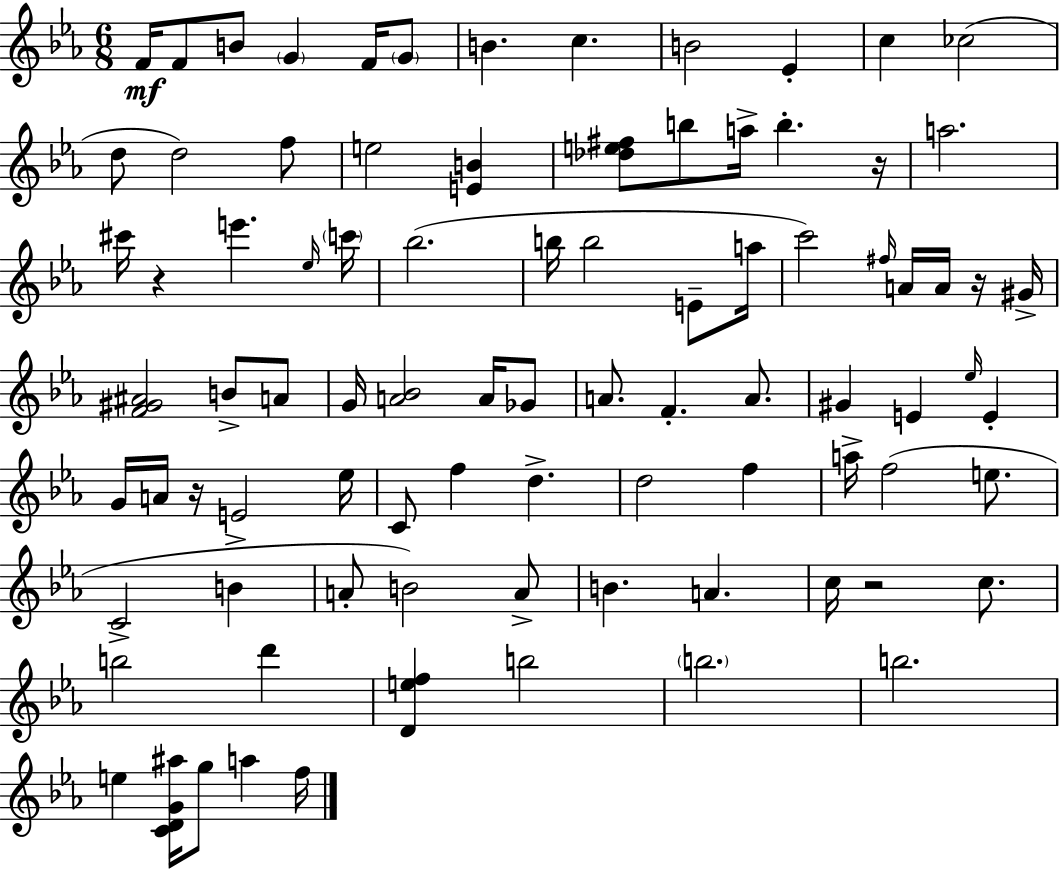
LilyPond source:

{
  \clef treble
  \numericTimeSignature
  \time 6/8
  \key c \minor
  f'16\mf f'8 b'8 \parenthesize g'4 f'16 \parenthesize g'8 | b'4. c''4. | b'2 ees'4-. | c''4 ces''2( | \break d''8 d''2) f''8 | e''2 <e' b'>4 | <des'' e'' fis''>8 b''8 a''16-> b''4.-. r16 | a''2. | \break cis'''16 r4 e'''4. \grace { ees''16 } \parenthesize c'''16 | bes''2.( | b''16 b''2 e'8-- a''16 | c'''2) \grace { fis''16 } a'16 a'16 r16 gis'16-> | \break <f' gis' ais'>2 b'8-> a'8 | g'16 <a' bes'>2 a'16 ges'8 | a'8. f'4.-. a'8. | gis'4 e'4 \grace { ees''16 } e'4-. | \break g'16 a'16 r16 e'2 ees''16 | c'8 f''4 d''4.-> | d''2 f''4 | a''16-> f''2( e''8. | \break c'2-> b'4-> | a'8-. b'2) a'8-> | b'4. a'4. | c''16 r2 c''8. | \break b''2 d'''4 | <d' e'' f''>4 b''2 | \parenthesize b''2. | b''2. | \break e''4 <c' d' g' ais''>16 g''8 a''4 f''16 | \bar "|."
}